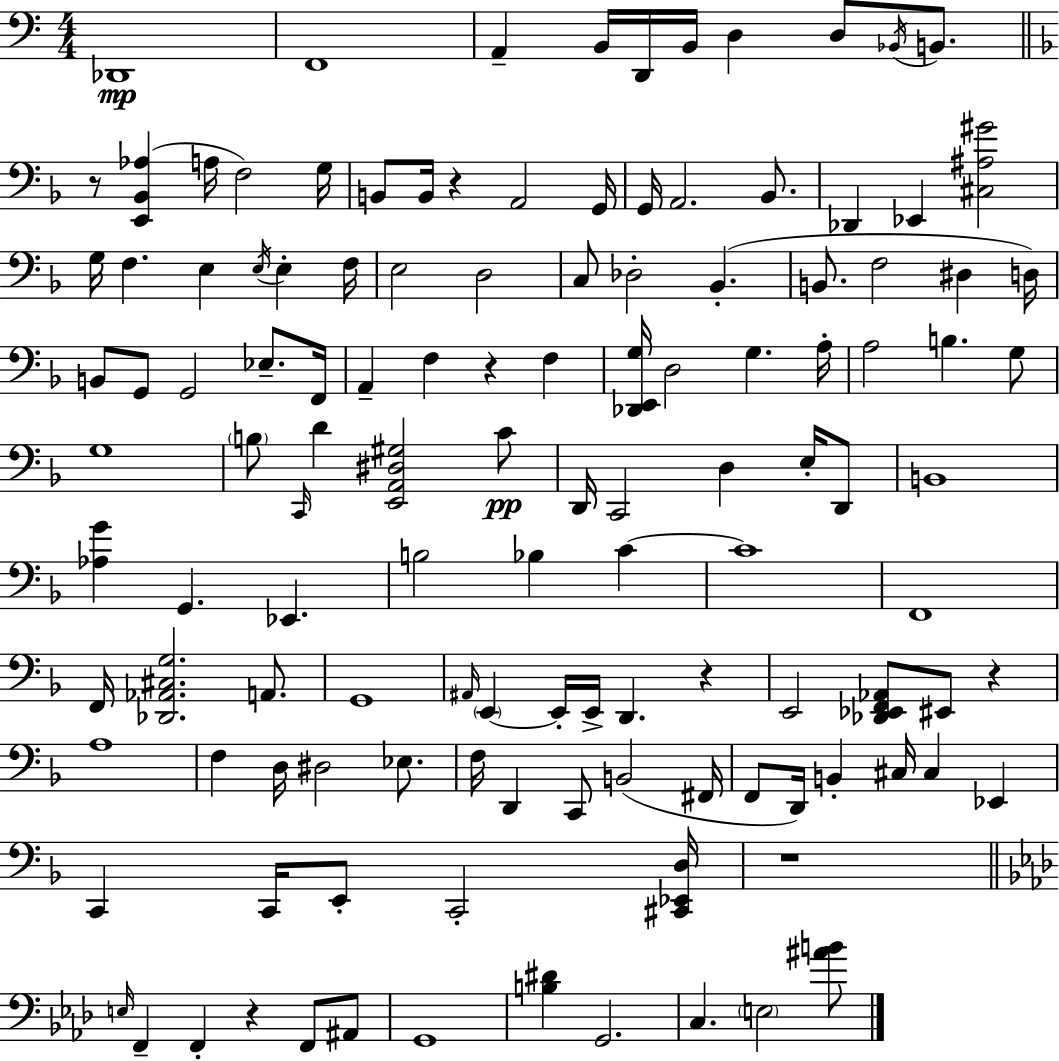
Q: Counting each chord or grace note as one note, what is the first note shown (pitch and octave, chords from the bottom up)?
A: Db2